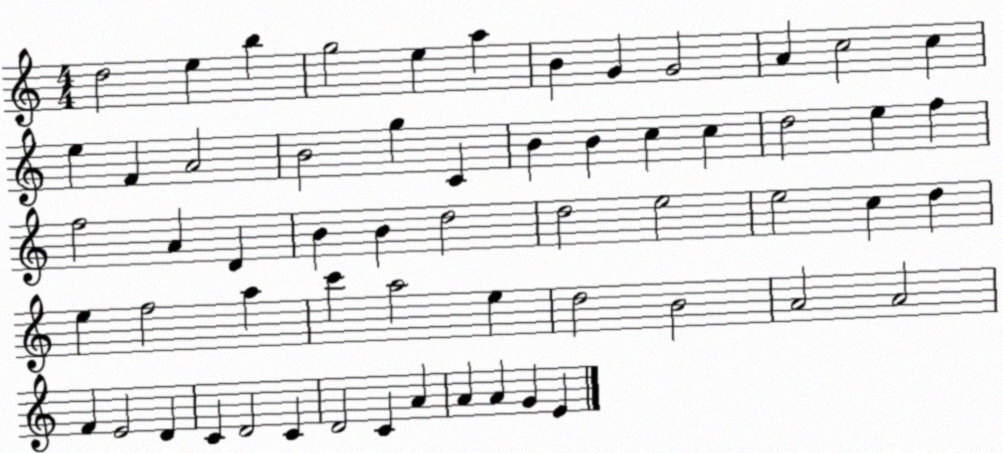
X:1
T:
M:4/4
L:1/8
K:C
d4 e2 b2 | g4 e2 a2 | B2 G2 G4 | A2 c4 c2 |
e2 F2 A4 | B4 g2 C2 | B2 B2 c2 c2 | d4 e2 f2 |
f4 A2 D2 | B2 B2 d4 | d4 e4 | e4 c2 d2 |
e2 f4 a2 | c'2 a4 e2 | d4 B4 | A4 A4 |
F2 E4 D2 | C2 D4 C2 | D4 C2 A2 | A2 A2 G2 E2 |]